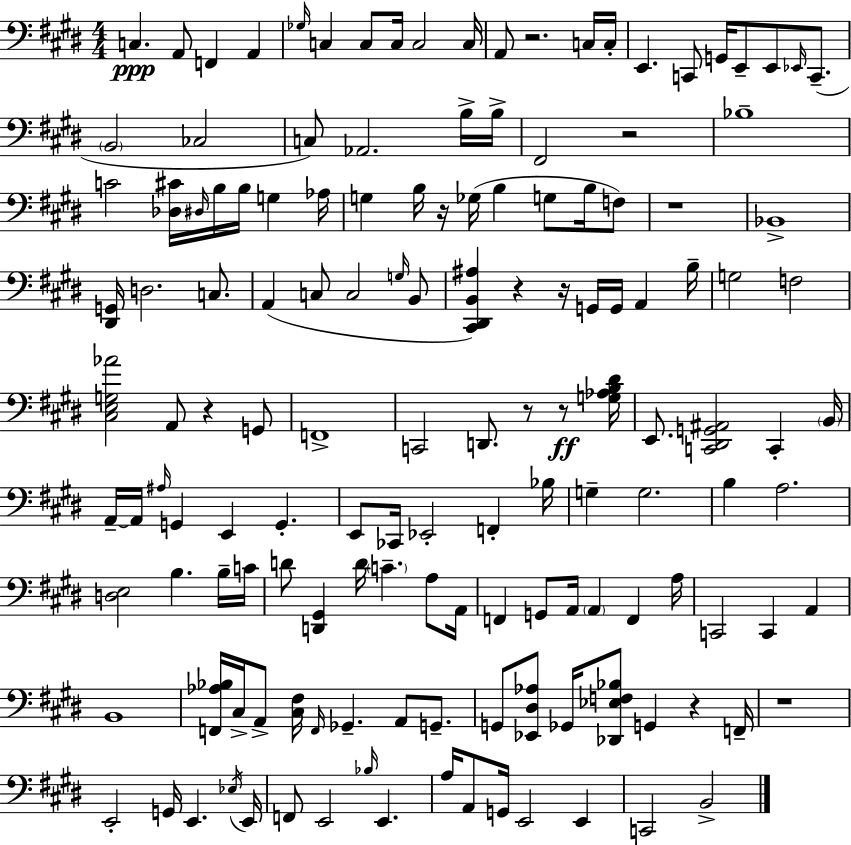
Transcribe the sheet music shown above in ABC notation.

X:1
T:
M:4/4
L:1/8
K:E clef=bass
!ppp!=C,3 A,, =F,,2 A,,2 | {_G,/2} =C,2 =C, =C,/2 =C,4 =C,/2 | A,, z6 =C,/2 .=C,/2 | E,,3 =C,, =G,,/2 !tenuto!E,, E,, {_E,,/2} (!tenuto!=C,,3/2 |
B,,4 _C,4 | =C,) _A,,6 !accent!B,/2 !accent!B,/2 | F,,4 z4 | !tenuto!_B,8 |
=C4 [_D,^C]/2 {^D,/2} B,/2 B,/2 =G,2 _A,/2 | =G,2 B,/2 z/2 (_G,/2 B,2 =G, B,/2 =F,) | z8 | !accent!_B,,8 |
[D,,=G,,]/2 =D,6 =C,3/2 | (A,,2 =C, =C,4 {=G,/2} B,, | [C,,D,,B,,^A,]2) z2 z/2 =G,,/2 =G,,/2 =A,,2 !tenuto!B,/2 | =G,4 =F,4 |
[C,E,=G,_A]4 =A,, z2 =G,, | !accent!=F,,8 | =C,,4 =D,,3/2 z !ff!z [=G,_A,B,^D]/2 | E,,3/2 [=C,,D,,=G,,^A,,]4 .=C,,2 B,,/2 |
!tenuto!A,,/2- A,,/2 {^A,/2} =G,,2 E,,2 .=G,,3 | E,, _C,,/2 ._E,,4 .=F,,2 _B,/2 | !tenuto!=G,2 =G,6 | B,2 A,6 |
[=D,E,]4 B,3 !tenuto!B,/2 =C/2 | =D [=D,,G,,]2 =D/2 !tenuto!=C3 A, A,,/2 | =F,,2 =G,, A,,/2 A,,2 =F,,2 A,/2 | =C,,4 =C,,2 A,,2 |
B,,8 | [=F,,_A,_B,]/2 !accent!C,/2 !accent!=A,, [C,^F,]/2 {=F,,/2} !tenuto!_G,,3 =A,, !tenuto!=G,,3/2 | =G,, [_E,,D,_A,] _G,,/2 [_D,,_E,=F,_B,] =G,,2 z2 !tenuto!=F,,/2 | z8 |
.E,,4 =G,,/2 E,,3 {/_E,/2} =E,,/2 | =F,, E,,4 {_B,/2} E,,3 | A,/2 A,, =G,,/2 E,,4 E,,2 | =C,,4 !accent!B,,4 |]